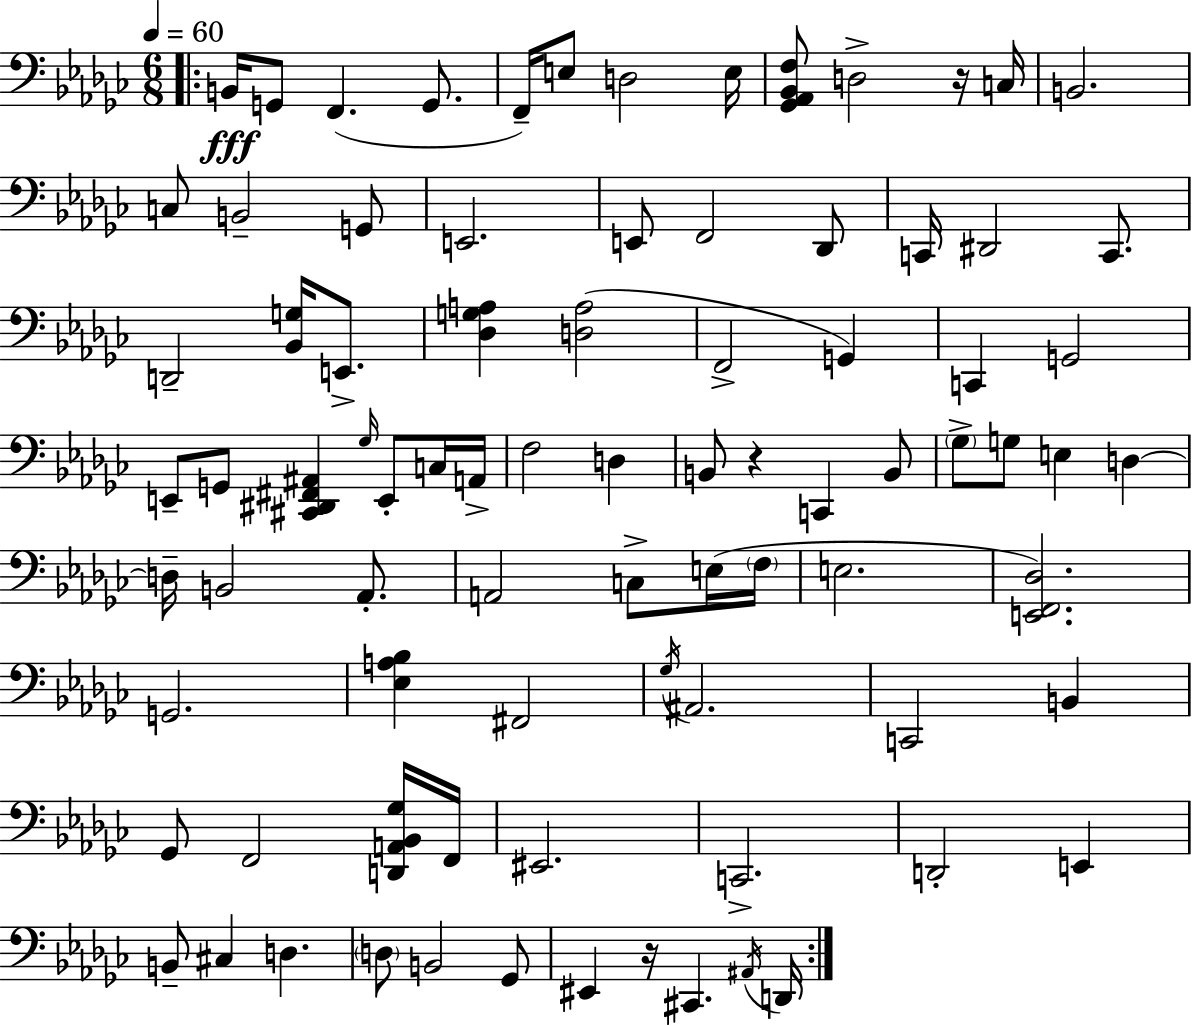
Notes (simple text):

B2/s G2/e F2/q. G2/e. F2/s E3/e D3/h E3/s [Gb2,Ab2,Bb2,F3]/e D3/h R/s C3/s B2/h. C3/e B2/h G2/e E2/h. E2/e F2/h Db2/e C2/s D#2/h C2/e. D2/h [Bb2,G3]/s E2/e. [Db3,G3,A3]/q [D3,A3]/h F2/h G2/q C2/q G2/h E2/e G2/e [C#2,D#2,F#2,A#2]/q {Gb3/s} E2/e C3/s A2/s F3/h D3/q B2/e R/q C2/q B2/e Gb3/e G3/e E3/q D3/q D3/s B2/h Ab2/e. A2/h C3/e E3/s F3/s E3/h. [E2,F2,Db3]/h. G2/h. [Eb3,A3,Bb3]/q F#2/h {Gb3/s} A#2/h. C2/h B2/q Gb2/e F2/h [D2,A2,Bb2,Gb3]/s F2/s E#2/h. C2/h. D2/h E2/q B2/e C#3/q D3/q. D3/e B2/h Gb2/e E#2/q R/s C#2/q. {A#2/s} D2/s